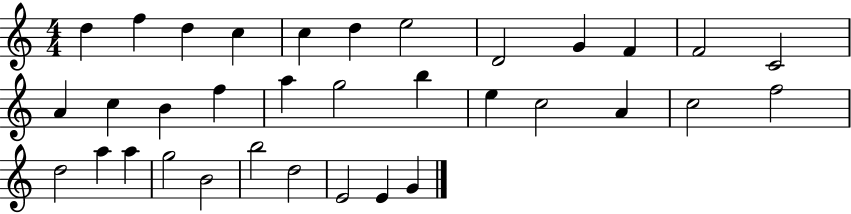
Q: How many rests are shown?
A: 0